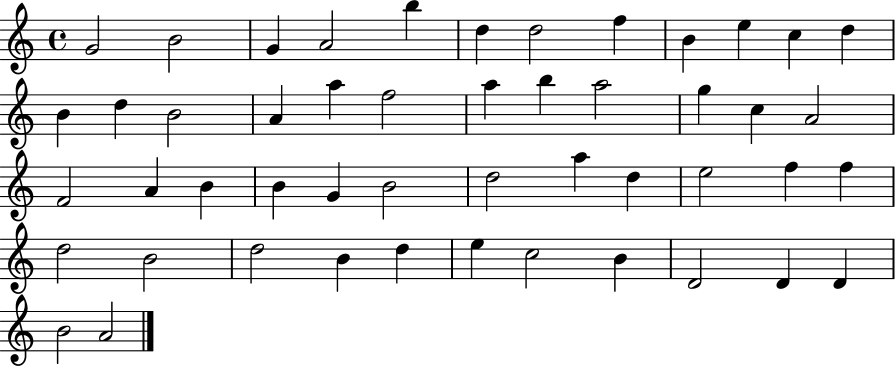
{
  \clef treble
  \time 4/4
  \defaultTimeSignature
  \key c \major
  g'2 b'2 | g'4 a'2 b''4 | d''4 d''2 f''4 | b'4 e''4 c''4 d''4 | \break b'4 d''4 b'2 | a'4 a''4 f''2 | a''4 b''4 a''2 | g''4 c''4 a'2 | \break f'2 a'4 b'4 | b'4 g'4 b'2 | d''2 a''4 d''4 | e''2 f''4 f''4 | \break d''2 b'2 | d''2 b'4 d''4 | e''4 c''2 b'4 | d'2 d'4 d'4 | \break b'2 a'2 | \bar "|."
}